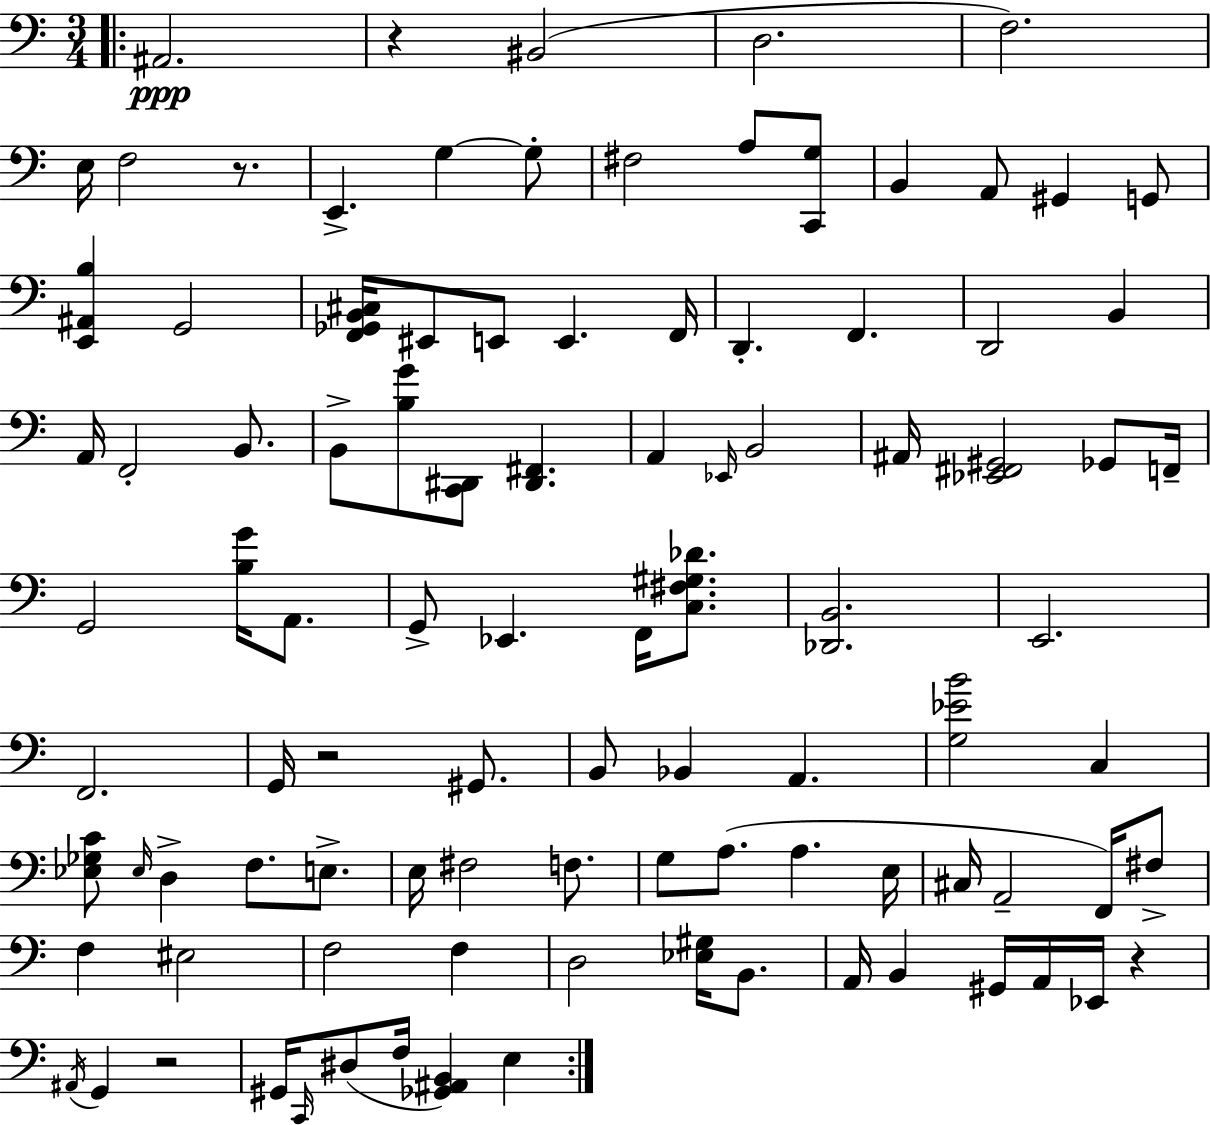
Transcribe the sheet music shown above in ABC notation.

X:1
T:
M:3/4
L:1/8
K:Am clef=bass
|: !ppp!^A,,6 | z2 (^B,,4 | D,6 | F,6) |
E,/2 F,4 z3/2 | !accent!E,,3 G,2- .G, | ^F,4 A, [C,,G,] | B,,2 A,, ^G,,2 =G,, |
[E,,^A,,B,]2 G,,4 | [F,,_G,,B,,^C,]/2 ^E,, =E,, =E,,3 F,,/2 | .D,,3 F,,3 | D,,4 B,,2 |
A,,/2 .F,,4 B,,3/2 | !accent!B,, [B,G] [C,,^D,,] [^D,,^F,,]3 | A,,2 {_E,,/2} B,,4 | ^A,,/2 [_E,,^F,,^G,,]4 _G,, !tenuto!=F,,/2 |
G,,4 [B,G]/2 A,,3/2 | !accent!G,, _E,,3 F,,/2 [C,^F,^G,_D]3/2 | [_D,,B,,]6 | E,,6 |
F,,6 | G,,/2 z4 ^G,,3/2 | B,, _B,,2 A,,3 | [G,_EB]4 C,2 |
[_E,_G,C] {_E,/2} !accent!D,2 F,3/2 !accent!=E,3/2 | E,/2 ^F,4 =F,3/2 | G, (A,3/2 A,3 E,/2 | ^C,/2 !tenuto!A,,4 F,,/2) !accent!^F, |
F,2 ^E,4 | F,4 F,2 | D,4 [_E,^G,]/2 B,,3/2 | A,,/2 B,,2 ^G,,/2 A,,/2 _E,,/2 z2 |
{/^A,,/2} G,,2 z4 | ^G,,/2 {C,,/2} (^D, F,/2 [_G,,^A,,B,,]2) E,2 :|